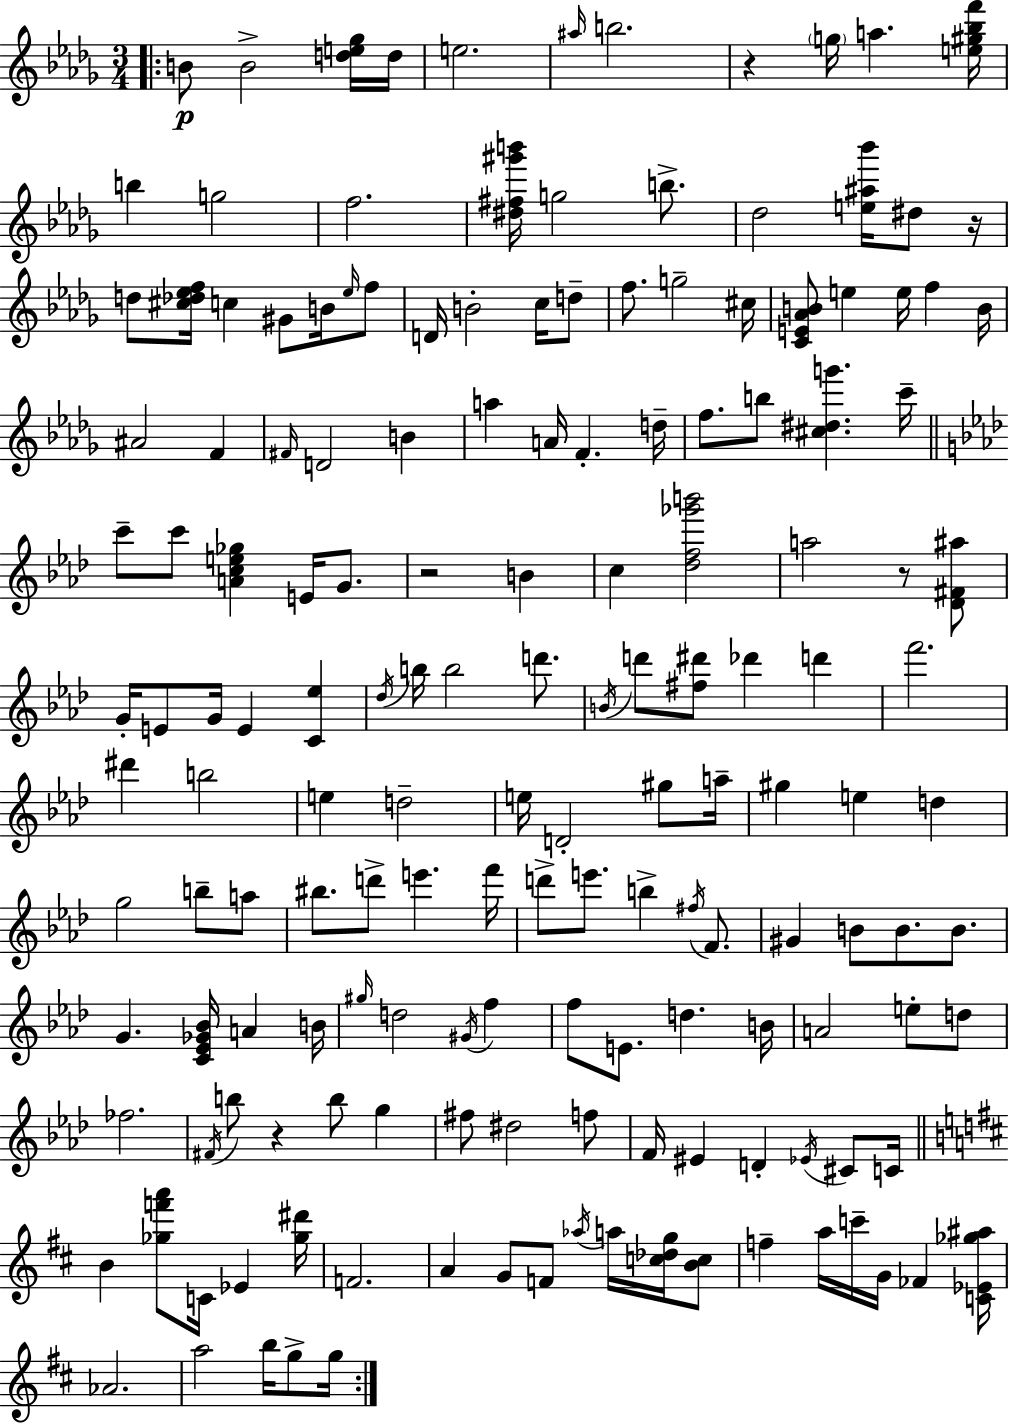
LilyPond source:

{
  \clef treble
  \numericTimeSignature
  \time 3/4
  \key bes \minor
  \repeat volta 2 { \bar ".|:" b'8\p b'2-> <d'' e'' ges''>16 d''16 | e''2. | \grace { ais''16 } b''2. | r4 \parenthesize g''16 a''4. <e'' gis'' bes'' f'''>16 | \break b''4 g''2 | f''2. | <dis'' fis'' gis''' b'''>16 g''2 b''8.-> | des''2 <e'' ais'' bes'''>16 dis''8 r16 | \break d''8 <cis'' des'' ees'' f''>16 c''4 gis'8 b'16 \grace { ees''16 } f''8 | d'16 b'2-. c''16 d''8-- | f''8. g''2-- cis''16 | <c' e' aes' b'>8 e''4 e''16 f''4 b'16 | \break ais'2 f'4 | \grace { fis'16 } d'2 b'4 | a''4 a'16 f'4.-. d''16-- | f''8. b''8 <cis'' dis'' g'''>4. c'''16-- | \break \bar "||" \break \key aes \major c'''8-- c'''8 <a' c'' e'' ges''>4 e'16 g'8. | r2 b'4 | c''4 <des'' f'' ges''' b'''>2 | a''2 r8 <des' fis' ais''>8 | \break g'16-. e'8 g'16 e'4 <c' ees''>4 | \acciaccatura { des''16 } b''16 b''2 d'''8. | \acciaccatura { b'16 } d'''8 <fis'' dis'''>8 des'''4 d'''4 | f'''2. | \break dis'''4 b''2 | e''4 d''2-- | e''16 d'2-. gis''8 a''16-- | gis''4 e''4 d''4 | \break g''2 b''8-- a''8 | bis''8. d'''8-> e'''4. f'''16 | d'''8-> e'''8. b''4-> \acciaccatura { fis''16 } f'8. | gis'4 b'8 b'8. b'8. | \break g'4. <c' ees' ges' bes'>16 a'4 b'16 | \grace { gis''16 } d''2 \acciaccatura { gis'16 } f''4 | f''8 e'8. d''4. b'16 | a'2 e''8-. d''8 | \break fes''2. | \acciaccatura { fis'16 } b''8 r4 b''8 g''4 | fis''8 dis''2 f''8 | f'16 eis'4 d'4-. \acciaccatura { ees'16 } cis'8 c'16 | \break \bar "||" \break \key b \minor b'4 <ges'' f''' a'''>8 c'16 ees'4 <ges'' dis'''>16 | f'2. | a'4 g'8 f'8 \acciaccatura { aes''16 } a''16 <c'' des'' g''>16 <b' c''>8 | f''4-- a''16 c'''16-- g'16 fes'4 <c' ees' ges'' ais''>16 | \break aes'2. | a''2 b''16 g''8-> g''16 | }
}